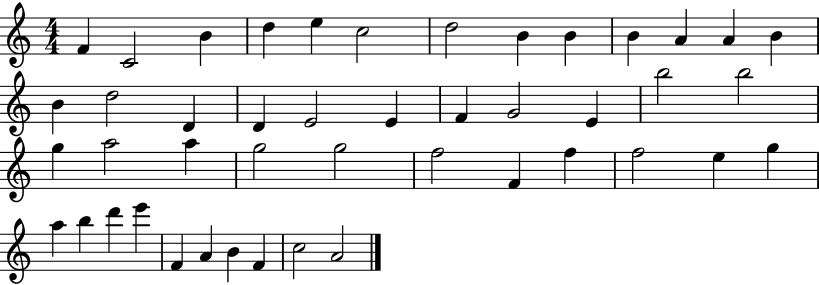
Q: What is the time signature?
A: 4/4